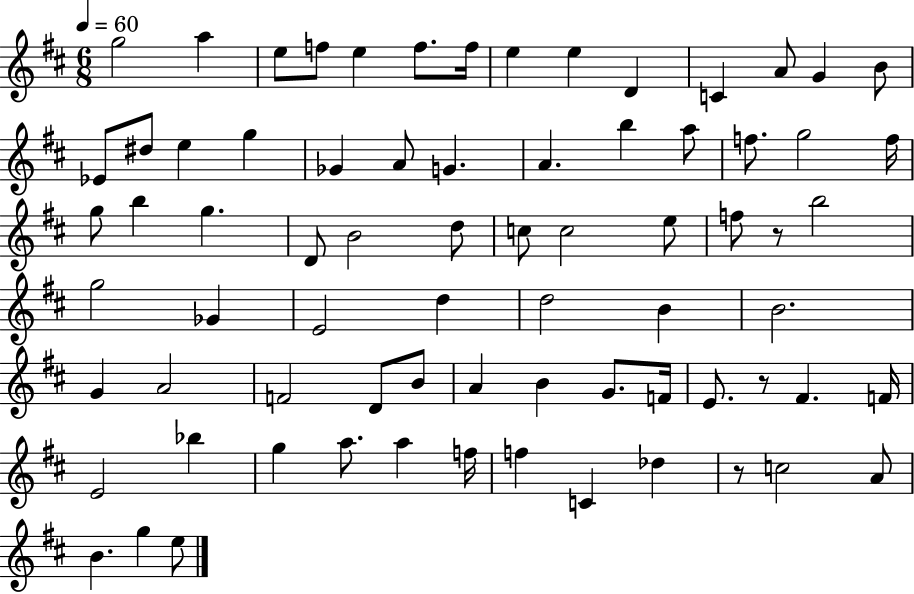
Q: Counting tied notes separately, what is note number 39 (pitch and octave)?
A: G5